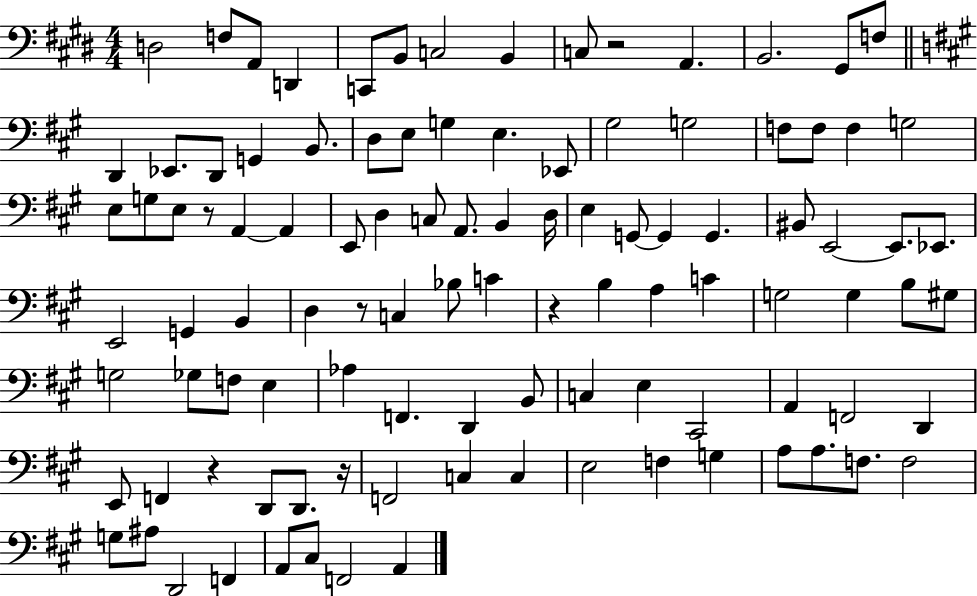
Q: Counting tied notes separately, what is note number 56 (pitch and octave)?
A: B3